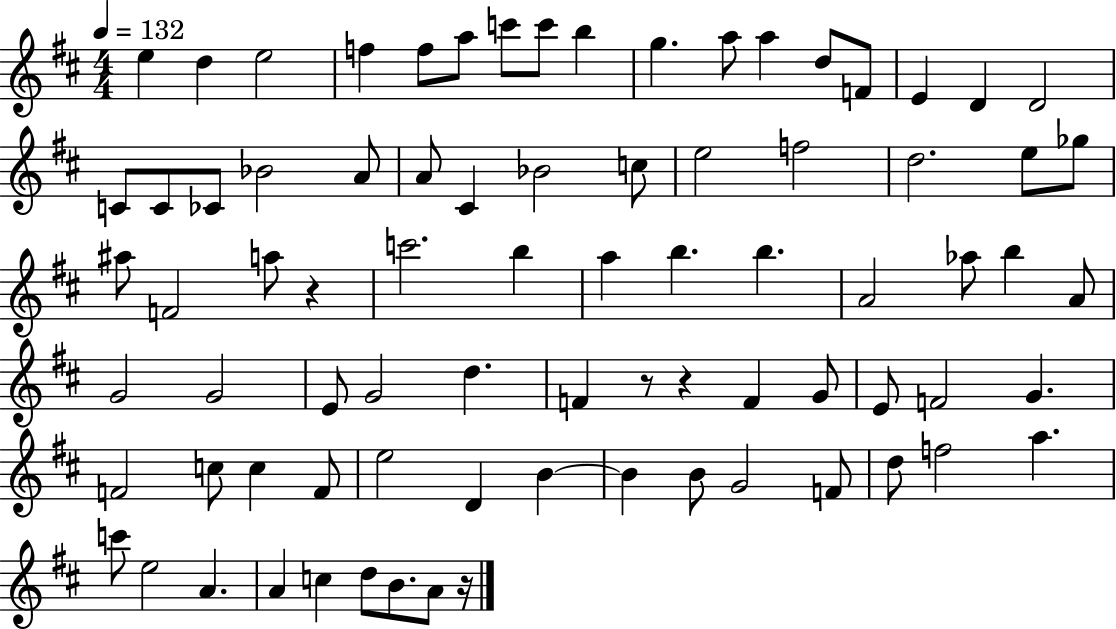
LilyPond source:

{
  \clef treble
  \numericTimeSignature
  \time 4/4
  \key d \major
  \tempo 4 = 132
  e''4 d''4 e''2 | f''4 f''8 a''8 c'''8 c'''8 b''4 | g''4. a''8 a''4 d''8 f'8 | e'4 d'4 d'2 | \break c'8 c'8 ces'8 bes'2 a'8 | a'8 cis'4 bes'2 c''8 | e''2 f''2 | d''2. e''8 ges''8 | \break ais''8 f'2 a''8 r4 | c'''2. b''4 | a''4 b''4. b''4. | a'2 aes''8 b''4 a'8 | \break g'2 g'2 | e'8 g'2 d''4. | f'4 r8 r4 f'4 g'8 | e'8 f'2 g'4. | \break f'2 c''8 c''4 f'8 | e''2 d'4 b'4~ | b'4 b'8 g'2 f'8 | d''8 f''2 a''4. | \break c'''8 e''2 a'4. | a'4 c''4 d''8 b'8. a'8 r16 | \bar "|."
}